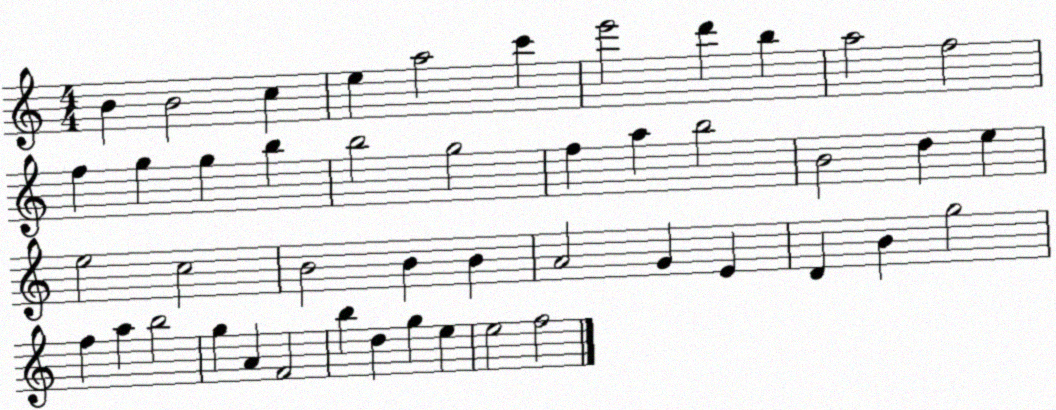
X:1
T:
M:4/4
L:1/8
K:C
B2 B4 c2 | e2 a4 c'2 | e'4 d'2 b2 | a4 f4 |
f2 g2 g2 b2 | b4 g4 | f2 a2 b4 | B4 d2 e2 |
e4 c4 | B4 B2 B2 | A4 G2 E2 | D2 B2 g4 |
f2 a2 b4 | g2 A2 F4 | b2 d2 g2 e2 | e4 f4 |]